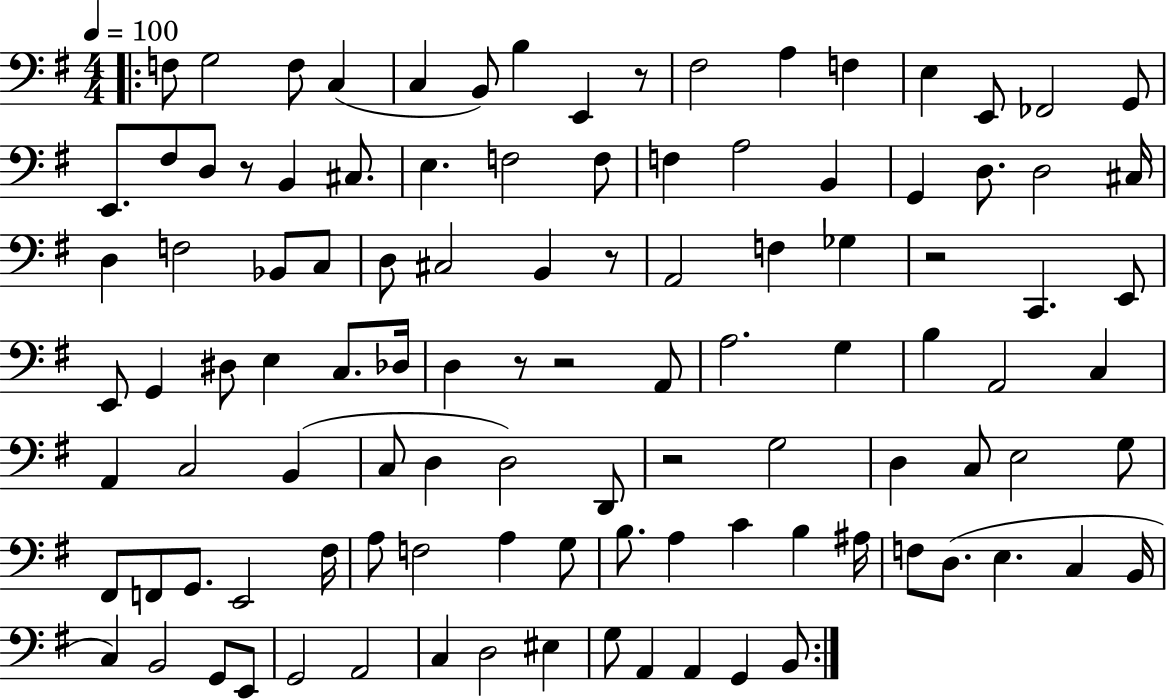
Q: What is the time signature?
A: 4/4